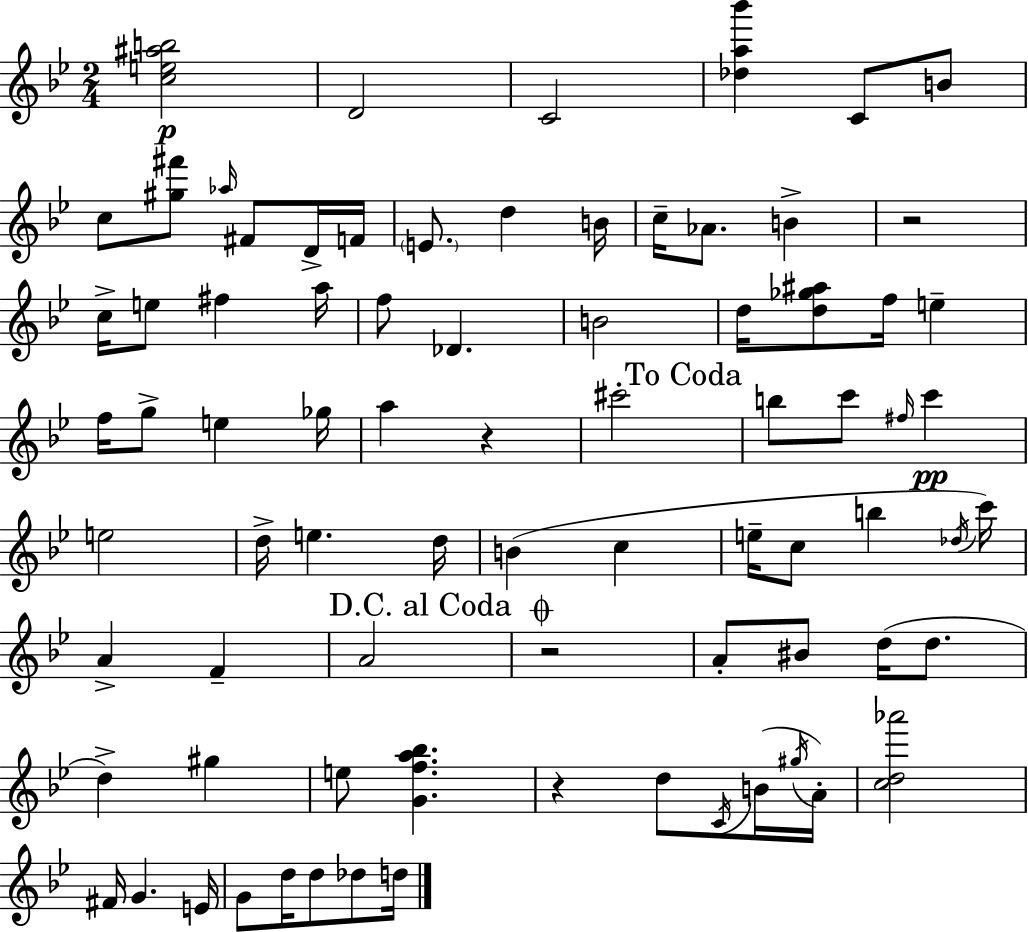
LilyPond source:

{
  \clef treble
  \numericTimeSignature
  \time 2/4
  \key g \minor
  <c'' e'' ais'' b''>2\p | d'2 | c'2 | <des'' a'' bes'''>4 c'8 b'8 | \break c''8 <gis'' fis'''>8 \grace { aes''16 } fis'8 d'16-> f'16 | \parenthesize e'8. d''4 b'16 | c''16-- aes'8. b'4-> | r2 | \break c''16-> e''8 fis''4 a''16 | f''8 des'4. | b'2 | d''16 <d'' ges'' ais''>8 f''16 e''4-- | \break f''16 g''8-> e''4 ges''16 | a''4 r4 | cis'''2-. | \once \override Score.RehearsalMark.break-visibility = #begin-of-line-invisible \once \override Score.RehearsalMark.self-alignment-X = #RIGHT \mark "To Coda" b''8 c'''8 \grace { fis''16 }\pp c'''4 | \break e''2 | d''16-> e''4. d''16 | b'4( c''4 | e''16-- c''8 b''4 \acciaccatura { des''16 }) c'''16 | \break a'4-> f'4-- | a'2 | \once \override Score.RehearsalMark.break-visibility = #begin-of-line-invisible \once \override Score.RehearsalMark.self-alignment-X = #RIGHT \mark "D.C. al Coda" <>^\markup { \musicglyph "scripts.coda" } r2 | a'8-. bis'8 d''16( d''8. | \break d''4->) gis''4 | e''8 <g' f'' a'' bes''>4. | r4 d''8 \acciaccatura { c'16 }( b'16 \acciaccatura { gis''16 }) a'16-. | <c'' d'' aes'''>2 | \break fis'16 g'4. e'16 | g'8 d''16 d''8 des''8 d''16 | \bar "|."
}